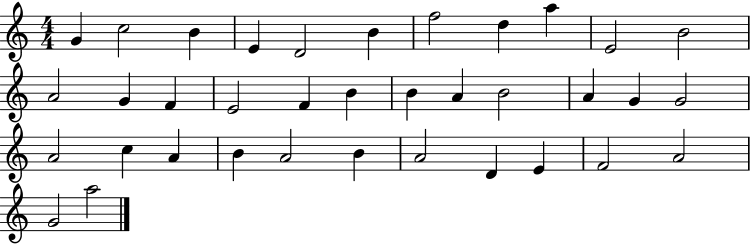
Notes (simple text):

G4/q C5/h B4/q E4/q D4/h B4/q F5/h D5/q A5/q E4/h B4/h A4/h G4/q F4/q E4/h F4/q B4/q B4/q A4/q B4/h A4/q G4/q G4/h A4/h C5/q A4/q B4/q A4/h B4/q A4/h D4/q E4/q F4/h A4/h G4/h A5/h